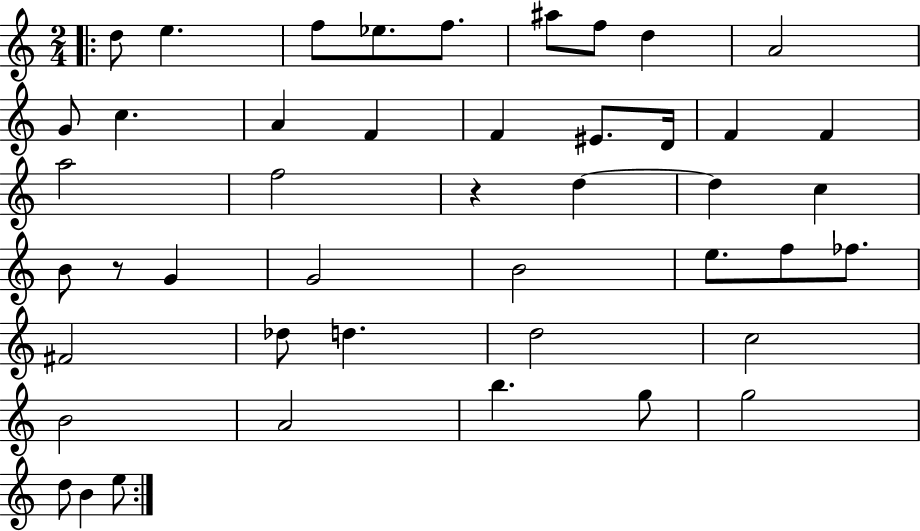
X:1
T:
M:2/4
L:1/8
K:C
|: d e3 | f _e3/2 f3/2 | ^a f d2 | A4 |
G c3 | A2 F2 | F2 ^E3/2 D/2 | F2 F2 |
a4 | f4 | z2 d2- | d2 c2 |
B z G2 | G4 | B4 | e3/2 f _f3/2 |
^F4 | _d =d3 | d4 | c4 |
B4 | A4 | b3 g | g4 |
d B2 e :|